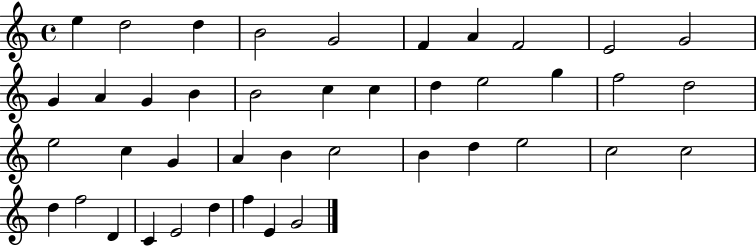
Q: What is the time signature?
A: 4/4